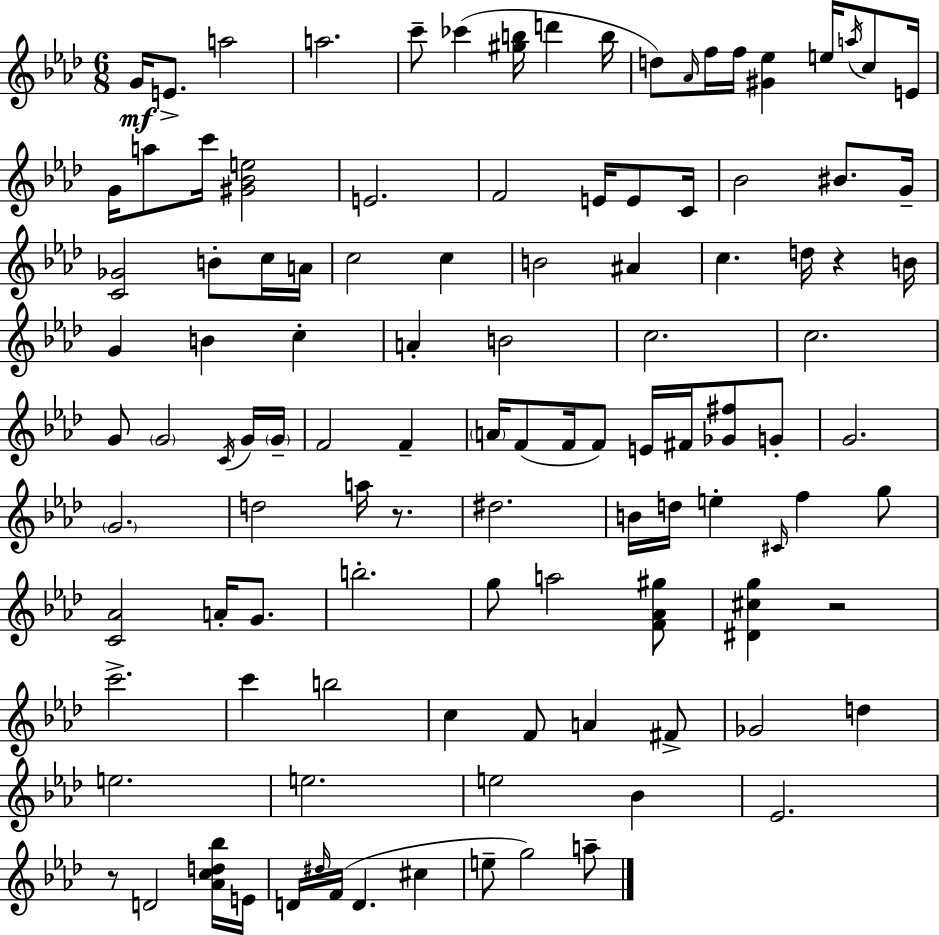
{
  \clef treble
  \numericTimeSignature
  \time 6/8
  \key f \minor
  g'16\mf e'8.-> a''2 | a''2. | c'''8-- ces'''4( <gis'' b''>16 d'''4 b''16 | d''8) \grace { aes'16 } f''16 f''16 <gis' ees''>4 e''16 \acciaccatura { a''16 } c''8 e'16 | \break g'16 a''8 c'''16 <gis' bes' e''>2 | e'2. | f'2 e'16 e'8 c'16 | bes'2 bis'8. g'16-- | \break <c' ges'>2 b'8-. c''16 a'16 | c''2 c''4 | b'2 ais'4 | c''4. d''16 r4 b'16 | \break g'4 b'4 c''4-. | a'4-. b'2 | c''2. | c''2. | \break g'8 \parenthesize g'2 \acciaccatura { c'16 } g'16 \parenthesize g'16-- | f'2 f'4-- | \parenthesize a'16 f'8( f'16 f'8) e'16 fis'16 <ges' fis''>8 g'8-. | g'2. | \break \parenthesize g'2. | d''2 a''16 r8. | dis''2. | b'16 d''16 e''4-. \grace { cis'16 } f''4 g''8 | \break <c' aes'>2 a'16-. g'8. | b''2.-. | g''8 a''2 <f' aes' gis''>8 | <dis' cis'' g''>4 r2 | \break c'''2.-> | c'''4 b''2 | c''4 f'8 a'4 fis'8-> | ges'2 d''4 | \break e''2. | e''2. | e''2 bes'4 | ees'2. | \break r8 d'2 <aes' c'' d'' bes''>16 e'16 | d'16 \grace { dis''16 } f'16( d'4. cis''4 | e''8-- g''2) a''8-- | \bar "|."
}